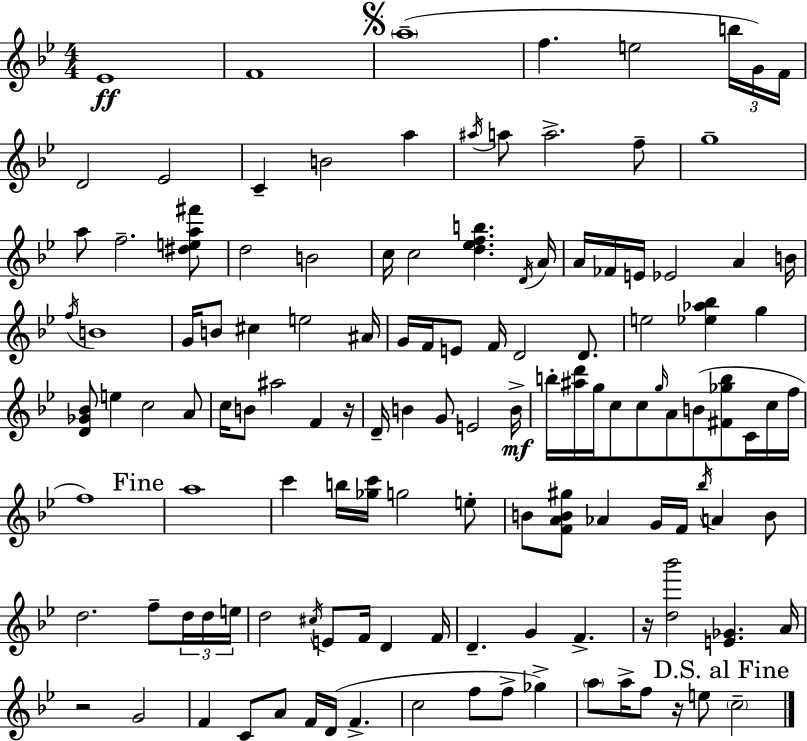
X:1
T:
M:4/4
L:1/8
K:Gm
!ff!E8 | F8 !segno!| (!tenuto!a8 | f3 =e4 (3=b/2 G/2) F/2 |
D4 E4 | !tenuto!C2 =B4 a2 | {/^a/2} =a !accent!=a6 !tenuto!f | !tenuto!g8 |
a !tenuto!f6 [^d=ea^f'] | d4 =B4 | c/2 c4 [def=b]3 {/D/2} A/2 | A/2 _F/2 =E/2 _E4 A2 =B/2 |
{/f/2} =B8 | G/2 =B ^c2 =e4 ^A/2 | G/2 F/2 =E F/2 D4 D3/2 | =e4 [_e_ab]2 g2 |
[D_GB] =e2 c4 A | c/2 =B ^a4 F2 z/2 | !tenuto!D/2 =B2 G =E4 !mf!!accent!=B/2 | .=b/2 [^ad']/2 g/2 c c {g/2} =A (=B [^F_g=b] C/2 c/2 =f/2 |
f8) "^Fine"| a8 | c'2 =b/2 [_gc']/2 =g4 .=e | =B [FA=B^g] _A2 =G/2 F/2 {/_b/2} =A2 =B |
d6 !tenuto!f (3d/2 d/2 =e/2 | d4 {/^c/2} =E F/2 D2 F/2 | !tenuto!D3 G2 !accent!F3 | z/2 [db']4 [=E_G]3 A/2 |
z4 G4 | F2 C A F/2 (D/2 !accent!F3 | c4 f !accent!f !accent!_g2) | a !accent!a/2 f z/2 =e !tenuto!c4 "^D.S. al Fine"|]